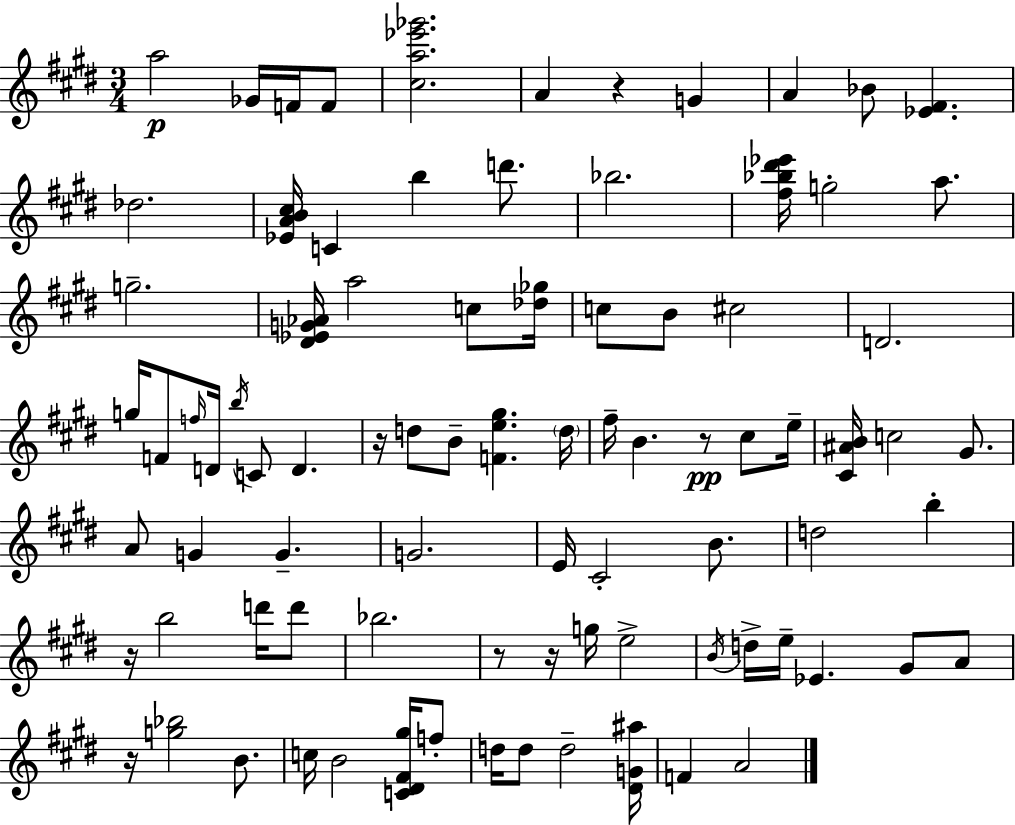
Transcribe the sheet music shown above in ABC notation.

X:1
T:
M:3/4
L:1/8
K:E
!p!a4 _G/2 =F/2 =F | [ca_e'_g']6 | A2 z2 =G2 | A2 _B [_EF]3 |
_d6 | [_EABc]/2 =C2 b2 =d'3/2 | _b6 | [f_bd'_e']/2 .=g4 a3/2 |
!tenuto!=g6 | [D_E=G_A]/2 =a4 =c [_d_g]/2 | =c B ^c4 | =D6 |
=g/2 =F {=f/2} =D/2 {/b/2} =C =D3 | z/2 =d !tenuto!B [=Feg]3 =d/2 | !tenuto!f/2 B3 !pp!z c !tenuto!e/2 | [C^AB]/2 =c4 G3/2 |
A =G2 !tenuto!=G3 | =G6 | E/2 .C4 B3/2 | =d4 .b2 |
z/2 b4 =d'/2 =d' | _b6 | z z/2 =g/2 !accent!e4 | {/B/2} !accent!=d/2 !tenuto!e/2 _E3 G A |
z/2 [=g_b]4 =B3/2 | =c/2 B4 [=CDFg]/2 .=f | =d/2 =d !tenuto!=d4 [^D=G^a]/2 | =F2 A4 |]